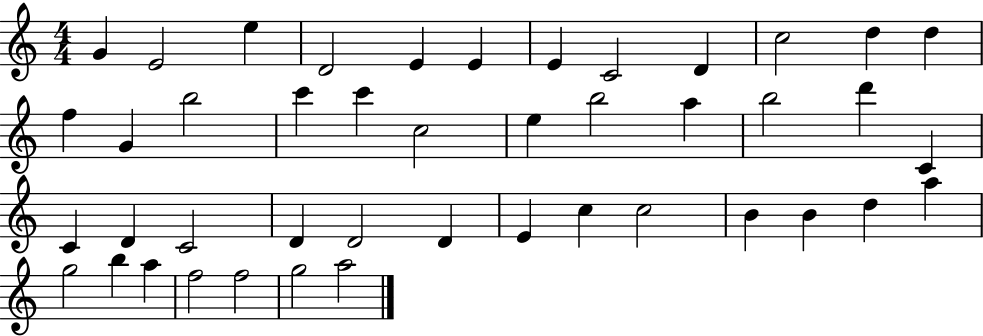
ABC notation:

X:1
T:
M:4/4
L:1/8
K:C
G2 E4 e2 | D4 E2 E2 | E2 C4 D2 | c4 d2 d2 |
f2 G2 b4 | c'2 c'2 c4 | e2 b4 a2 | b4 d'2 C2 |
C2 D2 C4 | D2 D4 D2 | E2 c2 c4 | B2 B2 d2 a2 |
g4 b2 a2 | f4 f4 | g4 a4 |]